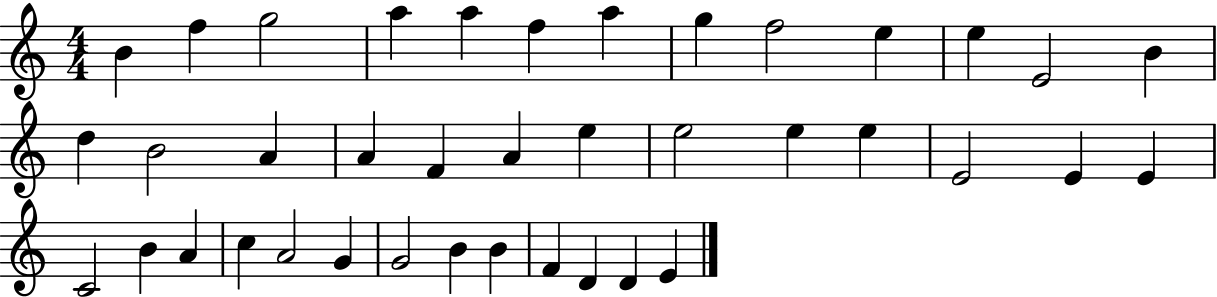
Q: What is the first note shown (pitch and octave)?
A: B4